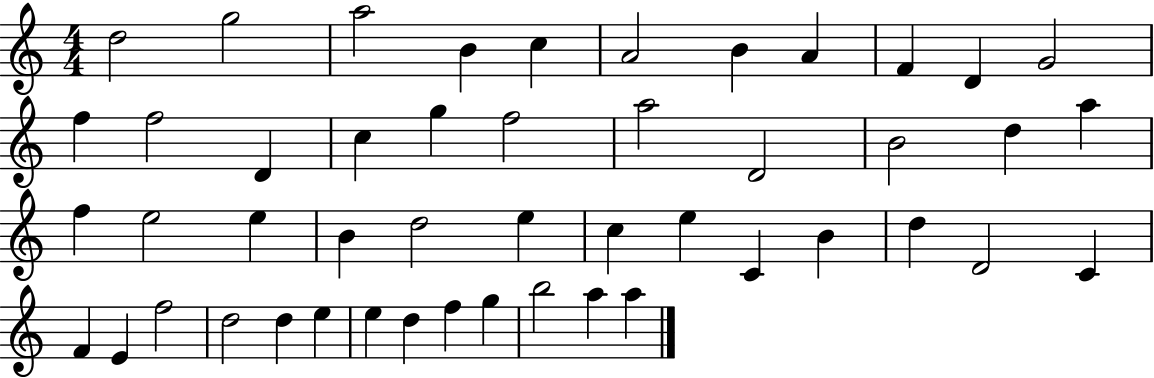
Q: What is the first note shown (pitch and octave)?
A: D5